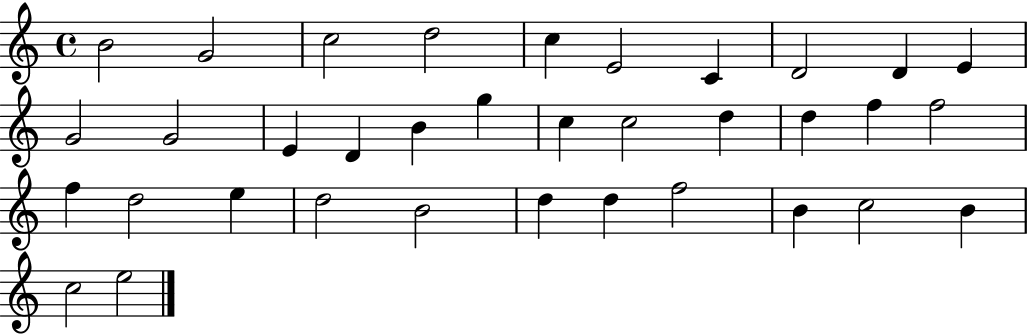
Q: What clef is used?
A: treble